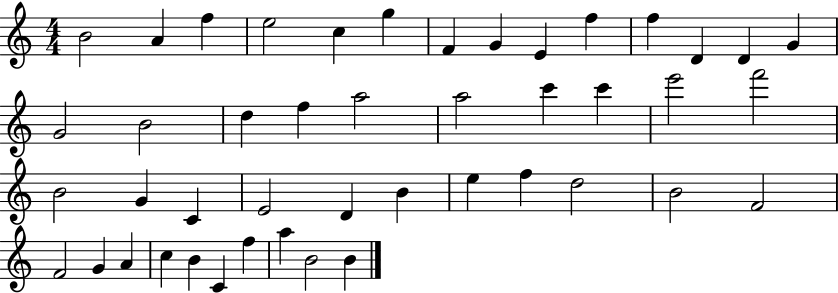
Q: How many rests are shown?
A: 0